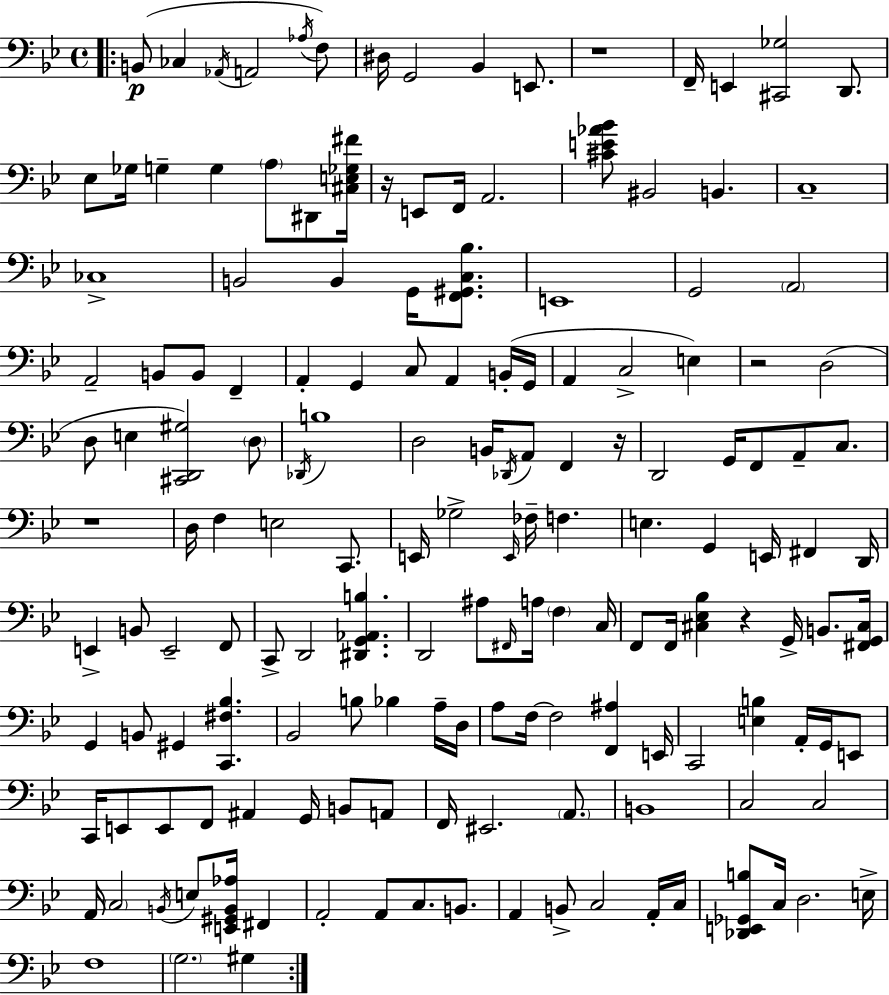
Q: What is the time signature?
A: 4/4